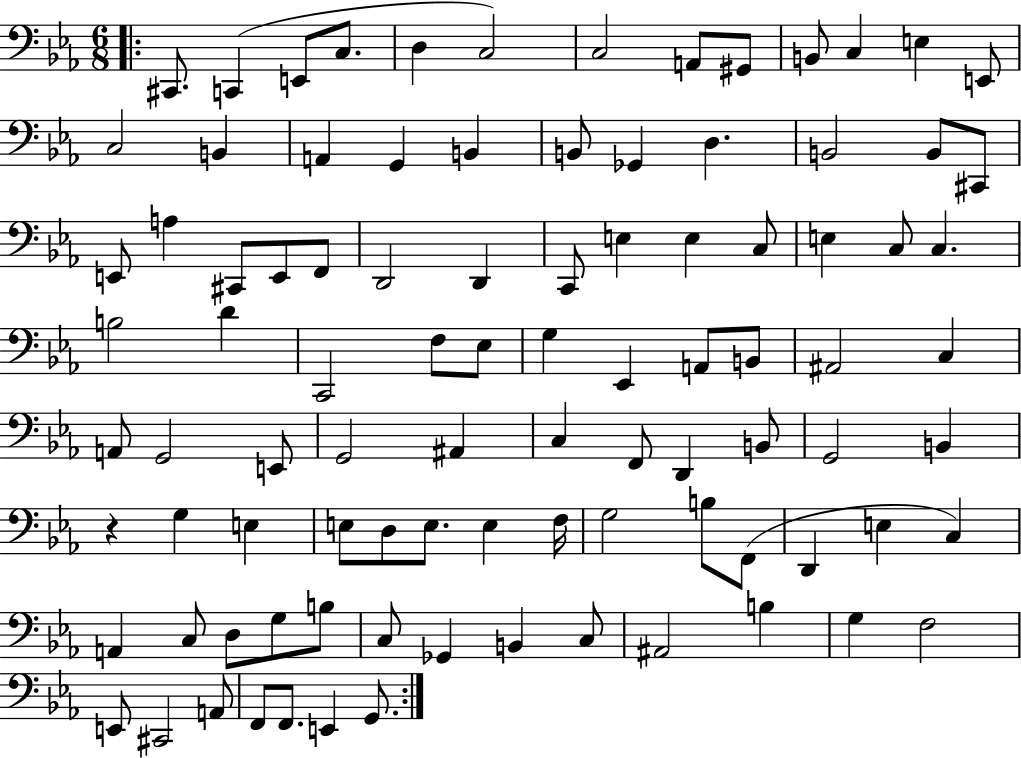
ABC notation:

X:1
T:
M:6/8
L:1/8
K:Eb clef=bass
|: ^C,,3/2 (=C,,2 =E,, =C,3/2 | D,2 C,4) | C,4 =A,, ^G,, | =B,, C,2 =E,2 =E,, |
C,4 =B,,2 | =A,,2 G,,2 =B,,2 | =B,, _G,,2 D,3 | =B,,4 =B,, ^C,, |
=E,, =A,2 ^C,, =E,, F,, | D,,4 D,,2 | C,, =E,2 =E,2 C, | =E,2 C, C,3 |
=B,4 D2 | C,,4 F, E, | G,2 E,,2 =A,, =B,, | ^A,,4 C,2 |
=A,, G,,4 =E,, | G,,4 ^A,,2 | C,2 F,, D,,2 =B,, | G,,4 =B,,2 |
z2 G,2 =E,2 | =E, D, =E,3/2 =E,2 F,/2 | G,4 =B, (F,, | D,,2 =E,2 C,2) |
=A,,2 C, D, G, =B, | C, _G,,2 =B,,2 C, | ^A,,4 =B,2 | G,2 F,4 |
=E,, ^C,,4 =A,, | F,, F,,3/2 =E,,2 G,,3/2 :|